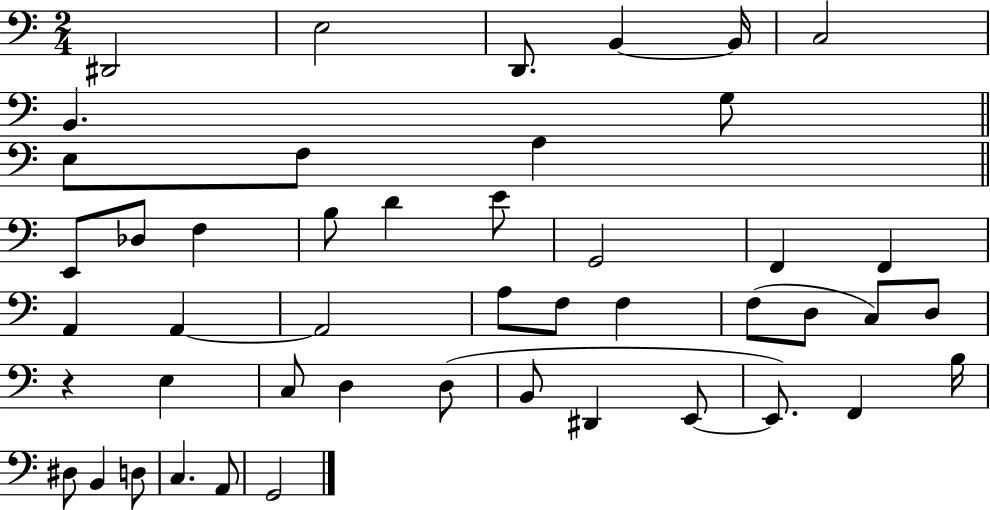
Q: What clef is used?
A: bass